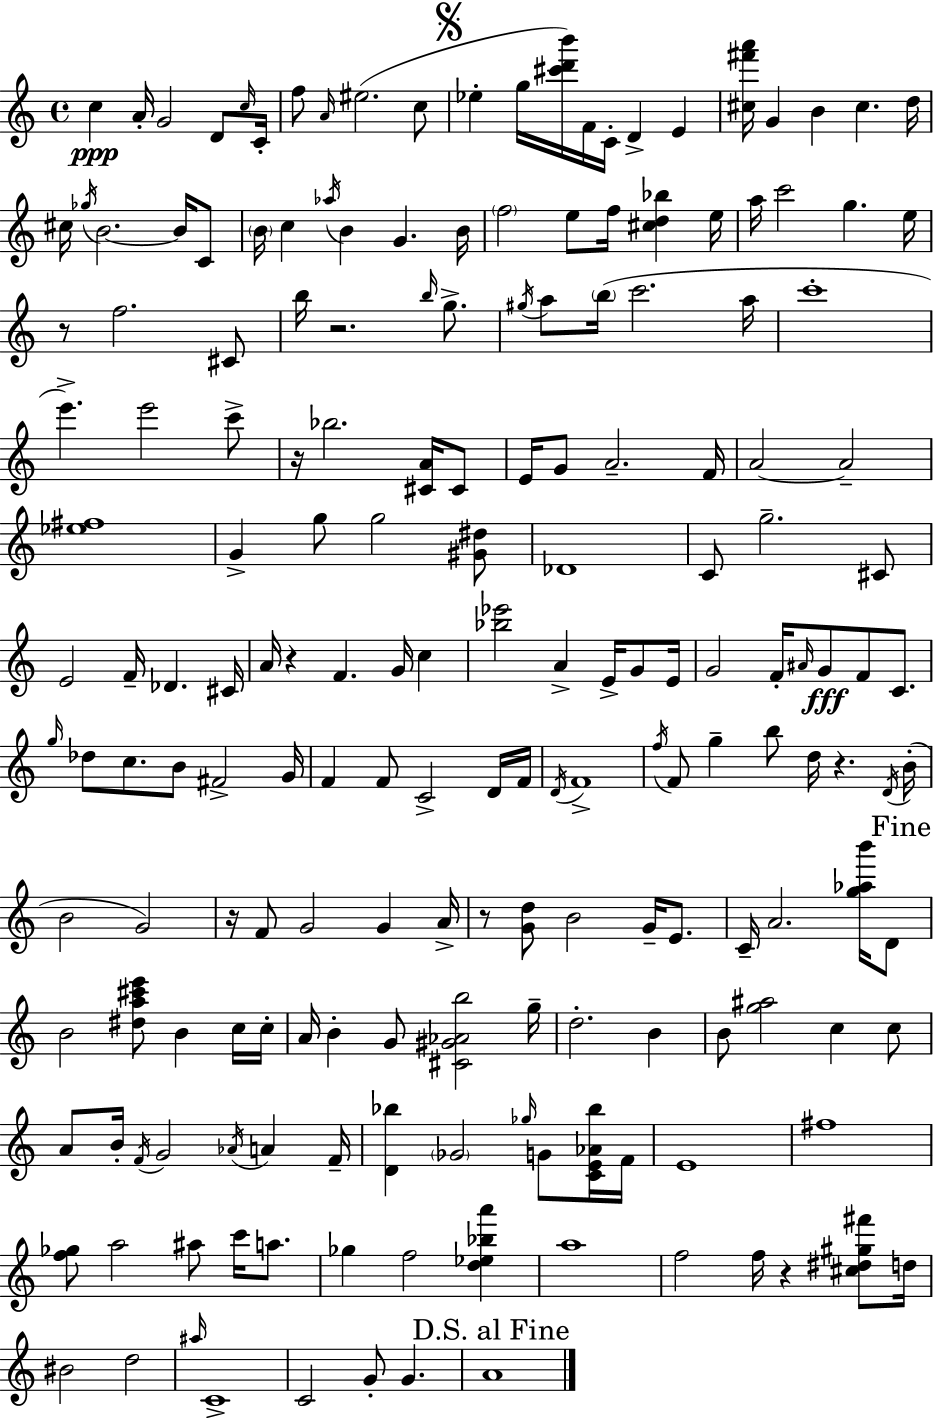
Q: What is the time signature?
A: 4/4